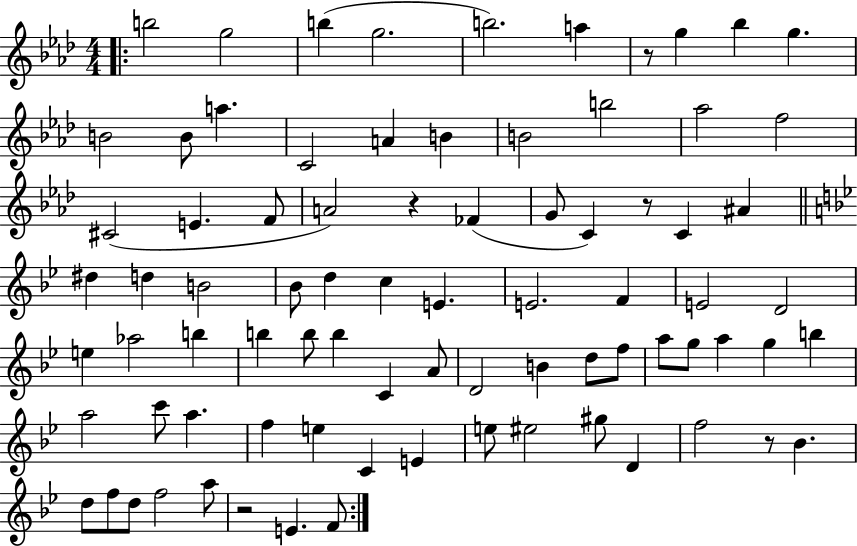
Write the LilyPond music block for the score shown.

{
  \clef treble
  \numericTimeSignature
  \time 4/4
  \key aes \major
  \repeat volta 2 { \bar ".|:" b''2 g''2 | b''4( g''2. | b''2.) a''4 | r8 g''4 bes''4 g''4. | \break b'2 b'8 a''4. | c'2 a'4 b'4 | b'2 b''2 | aes''2 f''2 | \break cis'2( e'4. f'8 | a'2) r4 fes'4( | g'8 c'4) r8 c'4 ais'4 | \bar "||" \break \key g \minor dis''4 d''4 b'2 | bes'8 d''4 c''4 e'4. | e'2. f'4 | e'2 d'2 | \break e''4 aes''2 b''4 | b''4 b''8 b''4 c'4 a'8 | d'2 b'4 d''8 f''8 | a''8 g''8 a''4 g''4 b''4 | \break a''2 c'''8 a''4. | f''4 e''4 c'4 e'4 | e''8 eis''2 gis''8 d'4 | f''2 r8 bes'4. | \break d''8 f''8 d''8 f''2 a''8 | r2 e'4. f'8 | }
}